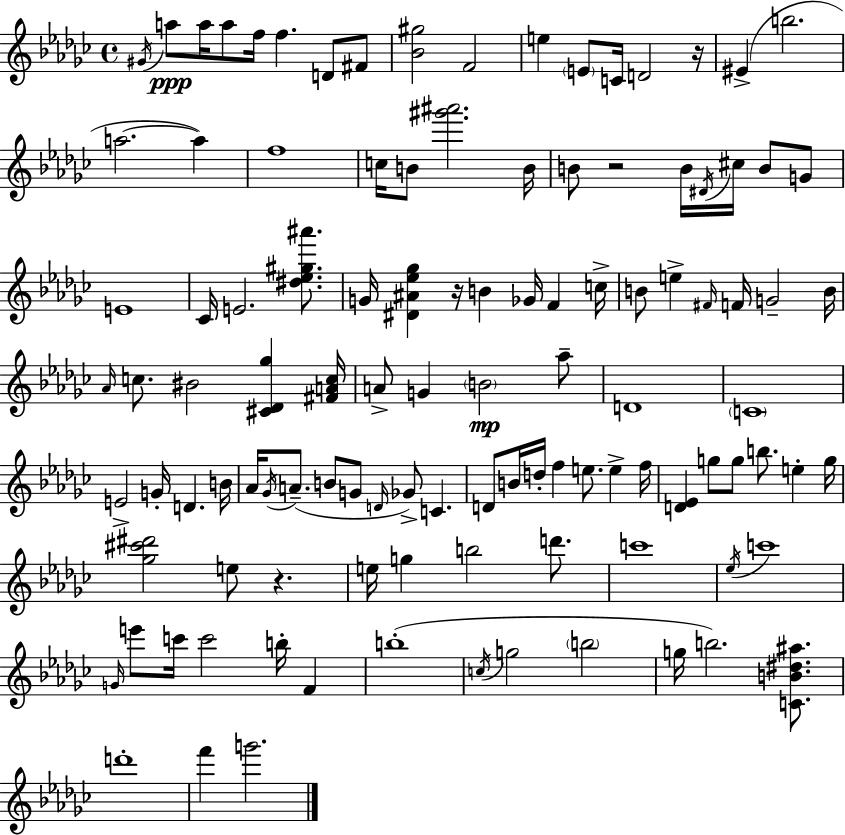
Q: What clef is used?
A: treble